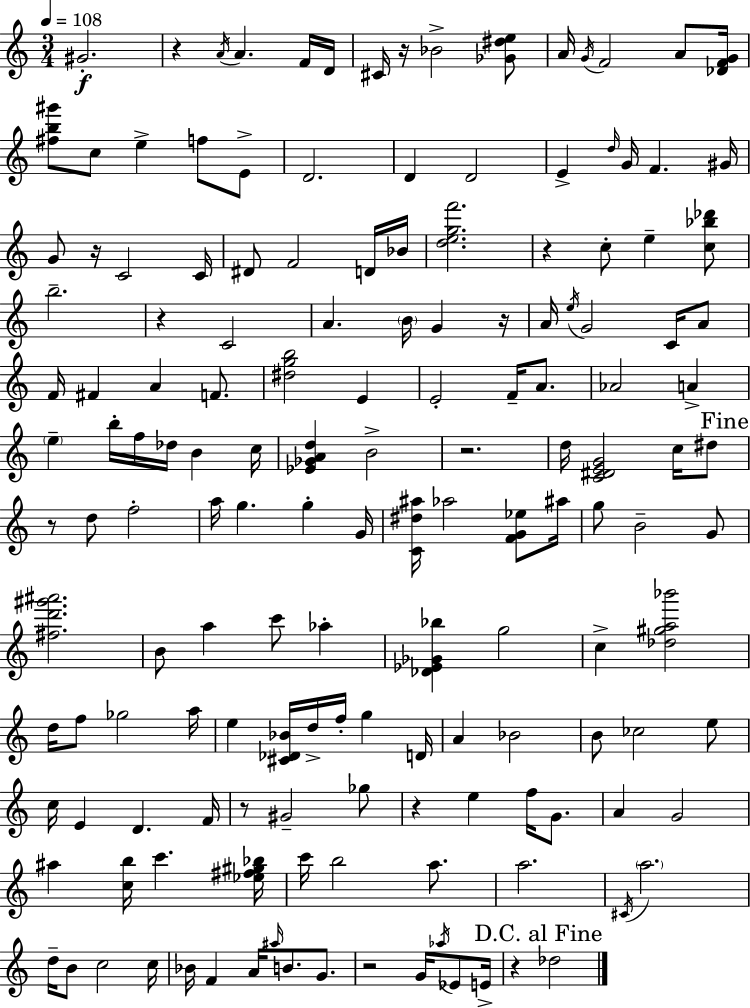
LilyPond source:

{
  \clef treble
  \numericTimeSignature
  \time 3/4
  \key a \minor
  \tempo 4 = 108
  gis'2.-.\f | r4 \acciaccatura { a'16 } a'4. f'16 d'16 | cis'16 r16 bes'2-> <ges' dis'' e''>8 | a'16 \acciaccatura { g'16 } f'2 a'8 <des' f' g'>16 | \break <fis'' b'' gis'''>8 c''8 e''4-> f''8 e'8-> | d'2. | d'4 d'2 | e'4-> \grace { d''16 } g'16 f'4. gis'16 | \break g'8 r16 c'2 c'16 | dis'8 f'2 d'16 bes'16 | <d'' e'' g'' f'''>2. | r4 c''8-. e''4-- <c'' bes'' des'''>8 | \break b''2.-- | r4 c'2 | a'4. \parenthesize b'16 g'4 r16 | a'16 \acciaccatura { e''16 } g'2 c'16 a'8 | \break f'16 fis'4 a'4 f'8. | <dis'' g'' b''>2 e'4 | e'2-. f'16-- a'8. | aes'2 a'4-> | \break \parenthesize e''4-- b''16-. f''16 des''16 b'4 c''16 | <ees' ges' a' d''>4 b'2-> | r2. | d''16 <c' dis' e' g'>2 c''16 dis''8 | \break \once \override Score.RehearsalMark.break-visibility = #begin-of-line-invisible \once \override Score.RehearsalMark.self-alignment-X = #RIGHT \mark "Fine" r8 d''8 f''2-. | a''16 g''4. g''4-. g'16 | <c' dis'' ais''>16 aes''2 <f' g' ees''>8 ais''16 | g''8 b'2-- g'8 | \break <fis'' d''' gis''' ais'''>2. | b'8 a''4 c'''8 aes''4-. | <des' ees' ges' bes''>4 g''2 | c''4-> <des'' gis'' a'' bes'''>2 | \break d''16 f''8 ges''2 a''16 | e''4 <cis' des' bes'>16 d''16-> f''16-. g''4 d'16 | a'4 bes'2 | b'8 ces''2 e''8 | \break c''16 e'4 d'4. f'16 | r8 gis'2-- ges''8 | r4 e''4 f''16 g'8. | a'4 g'2 | \break ais''4 <c'' b''>16 c'''4. <ees'' fis'' gis'' bes''>16 | c'''16 b''2 a''8. | a''2. | \acciaccatura { cis'16 } \parenthesize a''2. | \break d''16-- b'8 c''2 c''16 | bes'16 f'4 a'16 \grace { ais''16 } b'8. g'8. | r2 g'16 \acciaccatura { aes''16 } ees'8 e'16-> | r4 des''2 | \break \once \override Score.RehearsalMark.break-visibility = #begin-of-line-invisible \once \override Score.RehearsalMark.self-alignment-X = #RIGHT \mark "D.C. al Fine" \bar "|."
}